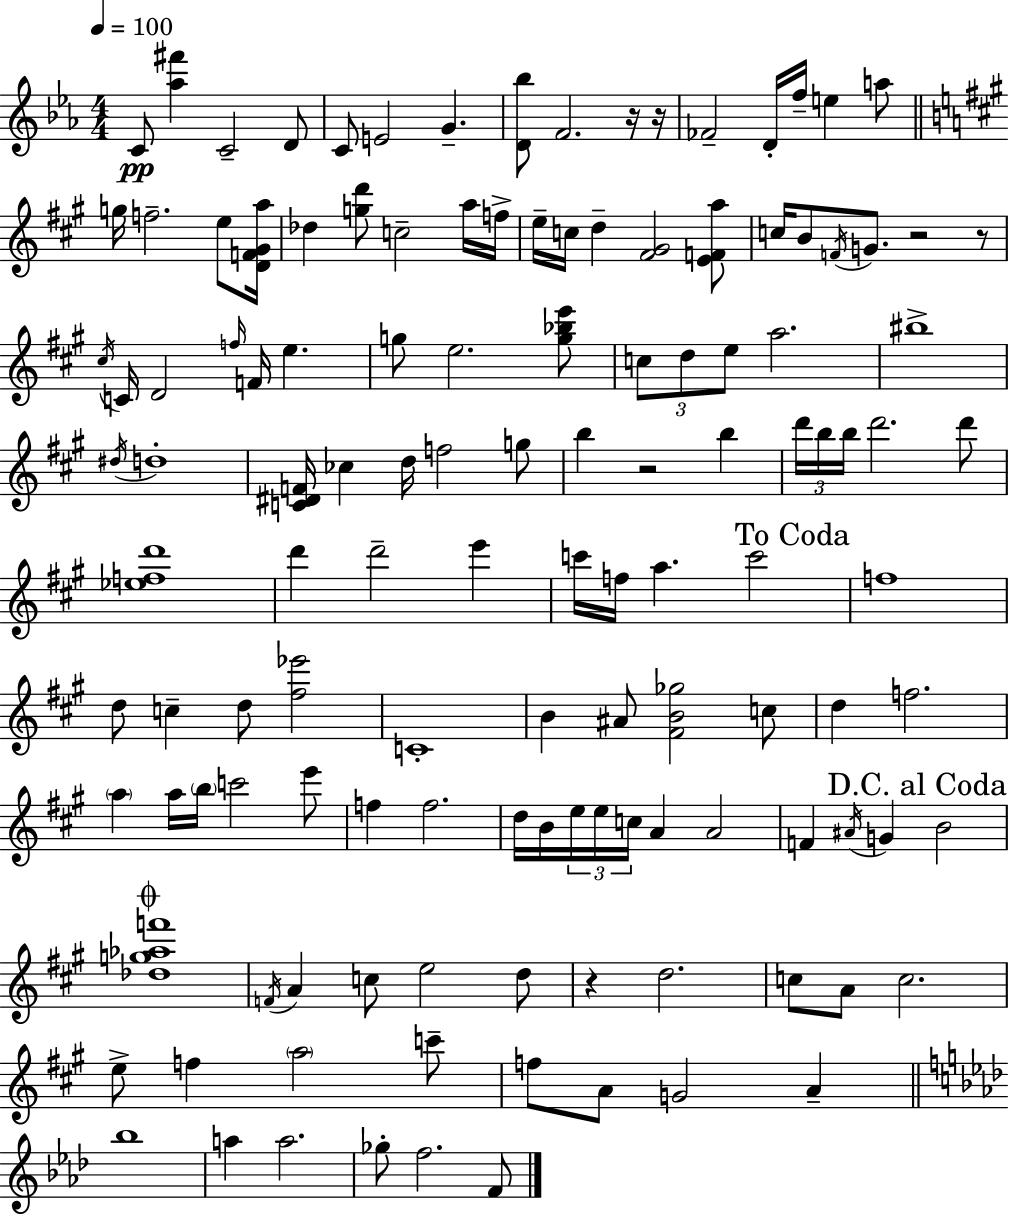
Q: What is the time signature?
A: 4/4